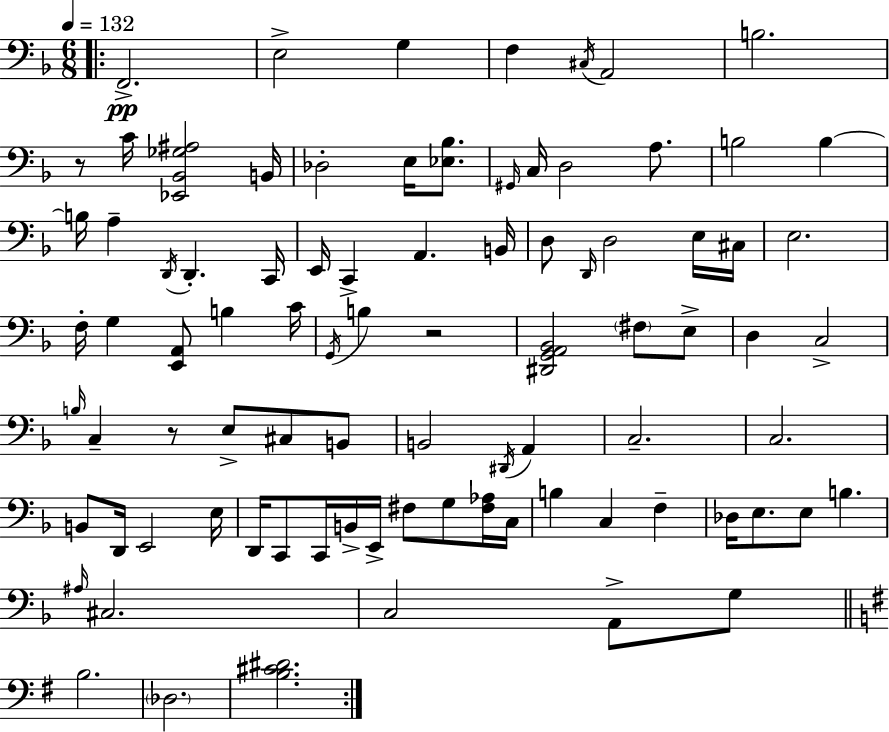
F2/h. E3/h G3/q F3/q {C#3/s} A2/h B3/h. R/e C4/s [Eb2,Bb2,Gb3,A#3]/h B2/s Db3/h E3/s [Eb3,Bb3]/e. {G#2/s} C3/s D3/h A3/e. B3/h B3/q B3/s A3/q {D2/s} D2/q. C2/s E2/s C2/q A2/q. B2/s D3/e {D2/s} D3/h E3/s C#3/s E3/h. F3/s G3/q [E2,A2]/e B3/q C4/s {G2/s} B3/q R/h [D#2,G2,A2,Bb2]/h F#3/e E3/e D3/q C3/h {B3/s} C3/q R/e E3/e C#3/e B2/e B2/h {D#2/s} A2/q C3/h. C3/h. B2/e D2/s E2/h E3/s D2/s C2/e C2/s B2/s E2/s F#3/e G3/e [F#3,Ab3]/s C3/s B3/q C3/q F3/q Db3/s E3/e. E3/e B3/q. {A#3/s} C#3/h. C3/h A2/e G3/e B3/h. Db3/h. [B3,C#4,D#4]/h.